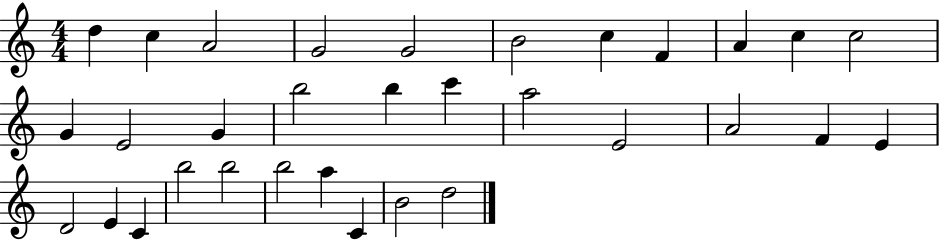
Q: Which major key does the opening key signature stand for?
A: C major